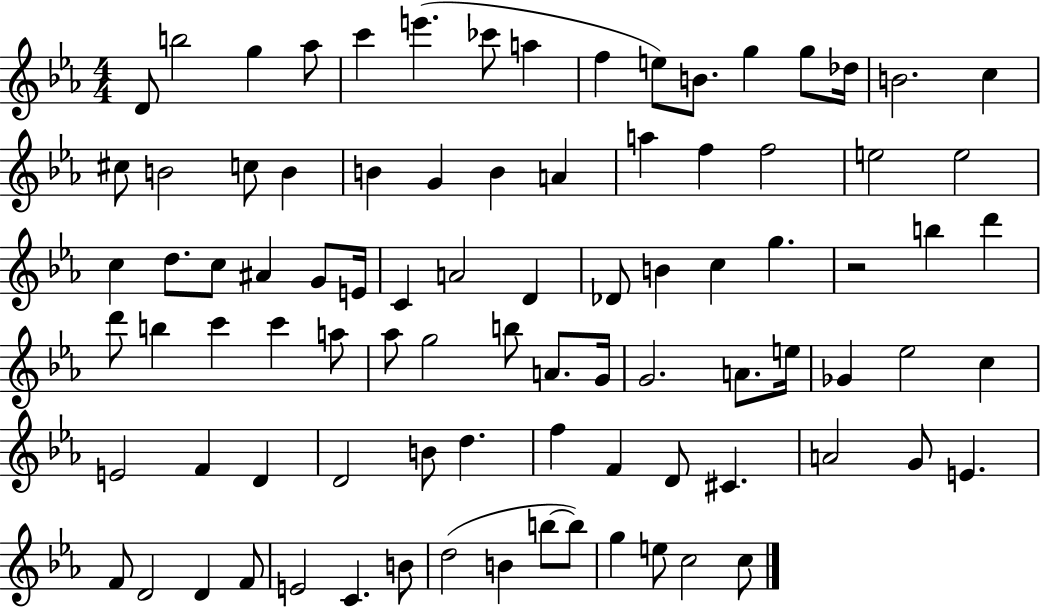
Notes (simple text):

D4/e B5/h G5/q Ab5/e C6/q E6/q. Cb6/e A5/q F5/q E5/e B4/e. G5/q G5/e Db5/s B4/h. C5/q C#5/e B4/h C5/e B4/q B4/q G4/q B4/q A4/q A5/q F5/q F5/h E5/h E5/h C5/q D5/e. C5/e A#4/q G4/e E4/s C4/q A4/h D4/q Db4/e B4/q C5/q G5/q. R/h B5/q D6/q D6/e B5/q C6/q C6/q A5/e Ab5/e G5/h B5/e A4/e. G4/s G4/h. A4/e. E5/s Gb4/q Eb5/h C5/q E4/h F4/q D4/q D4/h B4/e D5/q. F5/q F4/q D4/e C#4/q. A4/h G4/e E4/q. F4/e D4/h D4/q F4/e E4/h C4/q. B4/e D5/h B4/q B5/e B5/e G5/q E5/e C5/h C5/e